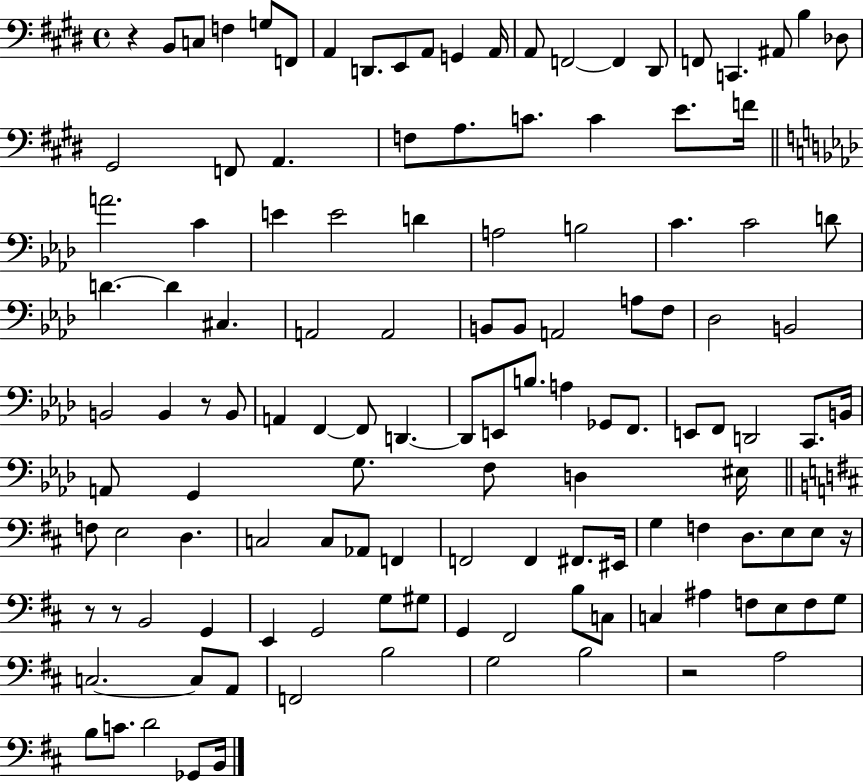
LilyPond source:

{
  \clef bass
  \time 4/4
  \defaultTimeSignature
  \key e \major
  r4 b,8 c8 f4 g8 f,8 | a,4 d,8. e,8 a,8 g,4 a,16 | a,8 f,2~ f,4 dis,8 | f,8 c,4. ais,8 b4 des8 | \break gis,2 f,8 a,4. | f8 a8. c'8. c'4 e'8. f'16 | \bar "||" \break \key f \minor a'2. c'4 | e'4 e'2 d'4 | a2 b2 | c'4. c'2 d'8 | \break d'4.~ d'4 cis4. | a,2 a,2 | b,8 b,8 a,2 a8 f8 | des2 b,2 | \break b,2 b,4 r8 b,8 | a,4 f,4~ f,8 d,4.~ | d,8 e,8 b8. a4 ges,8 f,8. | e,8 f,8 d,2 c,8. b,16 | \break a,8 g,4 g8. f8 d4 eis16 | \bar "||" \break \key d \major f8 e2 d4. | c2 c8 aes,8 f,4 | f,2 f,4 fis,8. eis,16 | g4 f4 d8. e8 e8 r16 | \break r8 r8 b,2 g,4 | e,4 g,2 g8 gis8 | g,4 fis,2 b8 c8 | c4 ais4 f8 e8 f8 g8 | \break c2.~ c8 a,8 | f,2 b2 | g2 b2 | r2 a2 | \break b8 c'8. d'2 ges,8 b,16 | \bar "|."
}